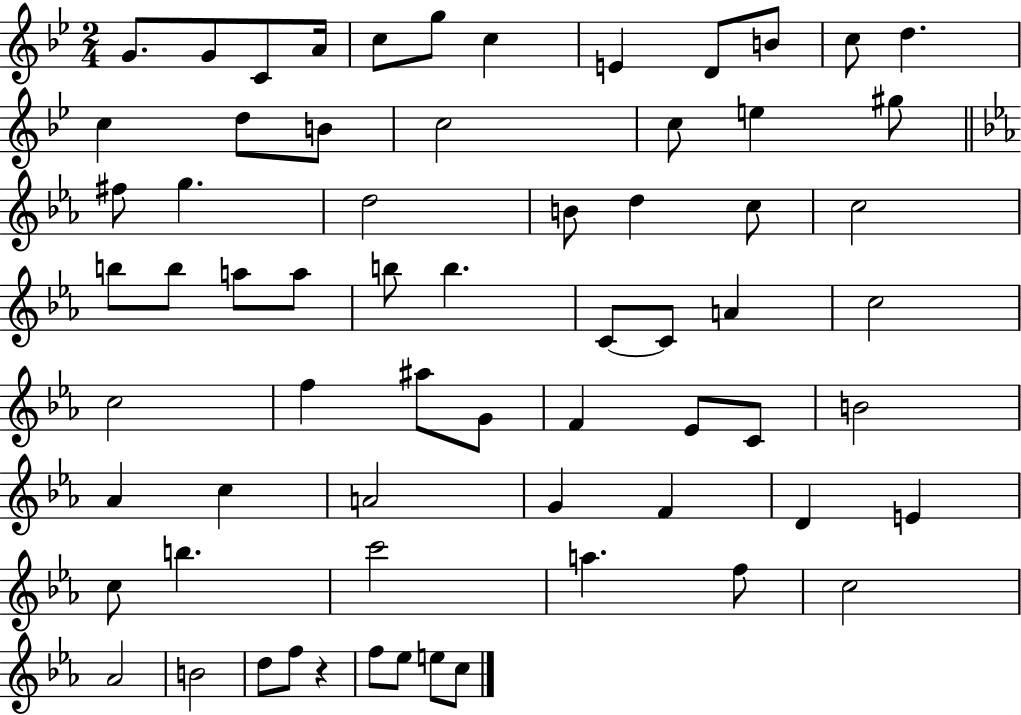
X:1
T:
M:2/4
L:1/8
K:Bb
G3/2 G C A/2 | c g c2 | =E2 D =B | c d3 |
c2 d =B | c4 | c =e2 ^g ||
K:Cm
^f g3 | d4 | =B d2 c | c4 |
=b =b =a =a | =b =b3 | C- C =A2 | c4 |
c4 | f2 ^a G | F2 E C | =B4 |
A2 c2 | =A4 | G2 F2 | D2 =E2 |
c =b3 | c'4 | =a3 f | c4 |
A4 | =B4 | d f z2 | f e =e c |]